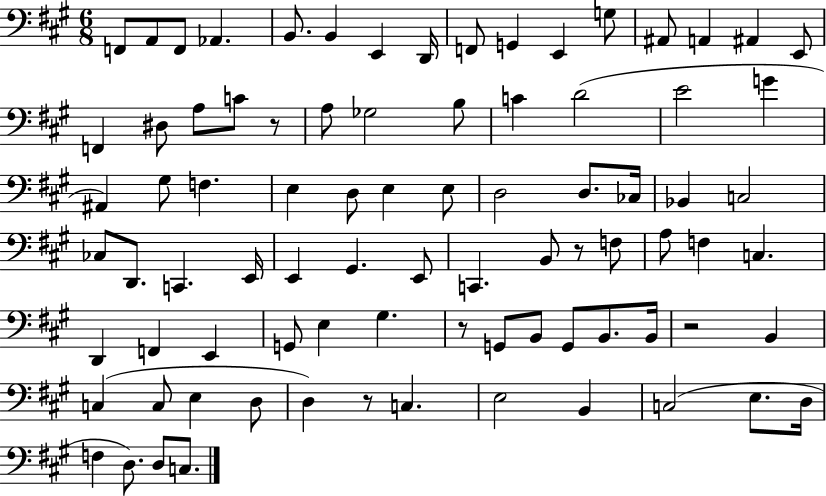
{
  \clef bass
  \numericTimeSignature
  \time 6/8
  \key a \major
  f,8 a,8 f,8 aes,4. | b,8. b,4 e,4 d,16 | f,8 g,4 e,4 g8 | ais,8 a,4 ais,4 e,8 | \break f,4 dis8 a8 c'8 r8 | a8 ges2 b8 | c'4 d'2( | e'2 g'4 | \break ais,4) gis8 f4. | e4 d8 e4 e8 | d2 d8. ces16 | bes,4 c2 | \break ces8 d,8. c,4. e,16 | e,4 gis,4. e,8 | c,4. b,8 r8 f8 | a8 f4 c4. | \break d,4 f,4 e,4 | g,8 e4 gis4. | r8 g,8 b,8 g,8 b,8. b,16 | r2 b,4 | \break c4( c8 e4 d8 | d4) r8 c4. | e2 b,4 | c2( e8. d16 | \break f4 d8.) d8 c8. | \bar "|."
}